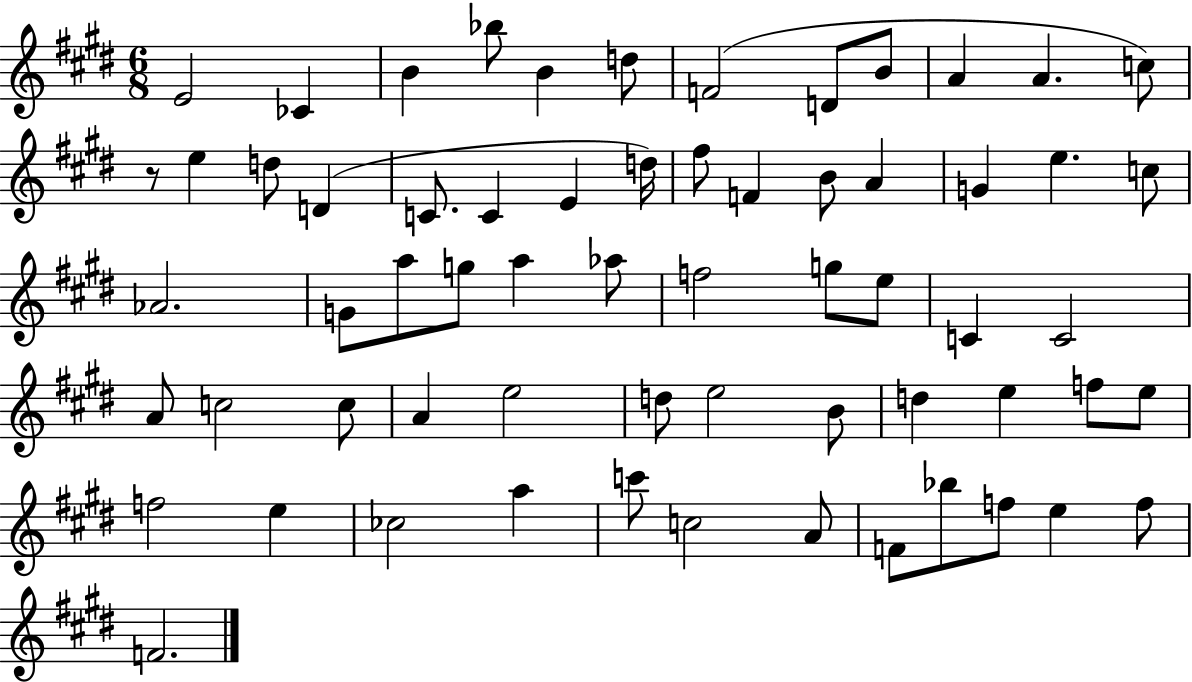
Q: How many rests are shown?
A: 1